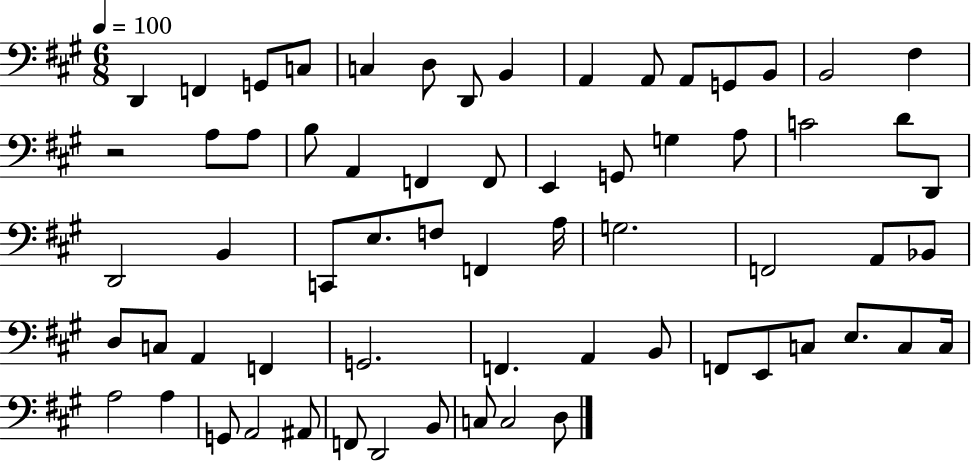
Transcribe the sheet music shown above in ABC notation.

X:1
T:
M:6/8
L:1/8
Q:1/4=100
K:A clef=bass
D,,2 =F,,2 =G,, =C, | =C,2 D, D,, B,,2 | A,,2 A,, A,, =G,, B,, | B,,4 F,2 |
z4 A, A, | B, A,,2 =F,,2 =F,, | E,,2 =G,, =G,2 A, | =C4 D D,, |
D,,4 B,,2 | =C,, E,3/2 =F, =F,,2 A,/2 | =G,6 | =F,,4 A,, _B,, |
D, =C, A,,2 =F,,2 | =G,,6 | =F,,3 A,,2 B,, | =F,, E,, =C, E,3/2 =C, =C,/2 |
A,4 A,2 | =G,, A,,4 ^A,, | =F,, D,,4 B,, | =C, =C,4 D, |]